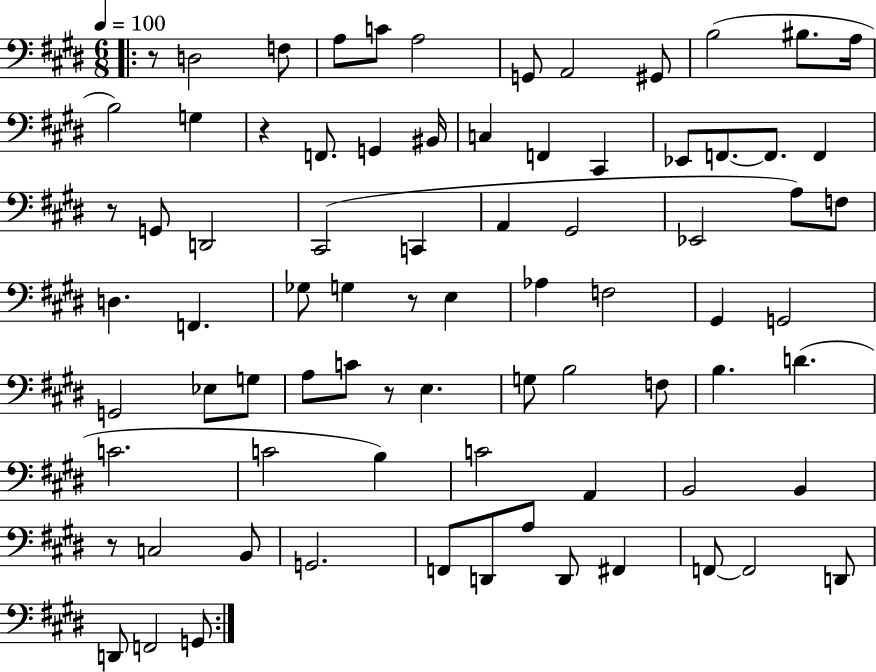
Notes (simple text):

R/e D3/h F3/e A3/e C4/e A3/h G2/e A2/h G#2/e B3/h B#3/e. A3/s B3/h G3/q R/q F2/e. G2/q B#2/s C3/q F2/q C#2/q Eb2/e F2/e. F2/e. F2/q R/e G2/e D2/h C#2/h C2/q A2/q G#2/h Eb2/h A3/e F3/e D3/q. F2/q. Gb3/e G3/q R/e E3/q Ab3/q F3/h G#2/q G2/h G2/h Eb3/e G3/e A3/e C4/e R/e E3/q. G3/e B3/h F3/e B3/q. D4/q. C4/h. C4/h B3/q C4/h A2/q B2/h B2/q R/e C3/h B2/e G2/h. F2/e D2/e A3/e D2/e F#2/q F2/e F2/h D2/e D2/e F2/h G2/e